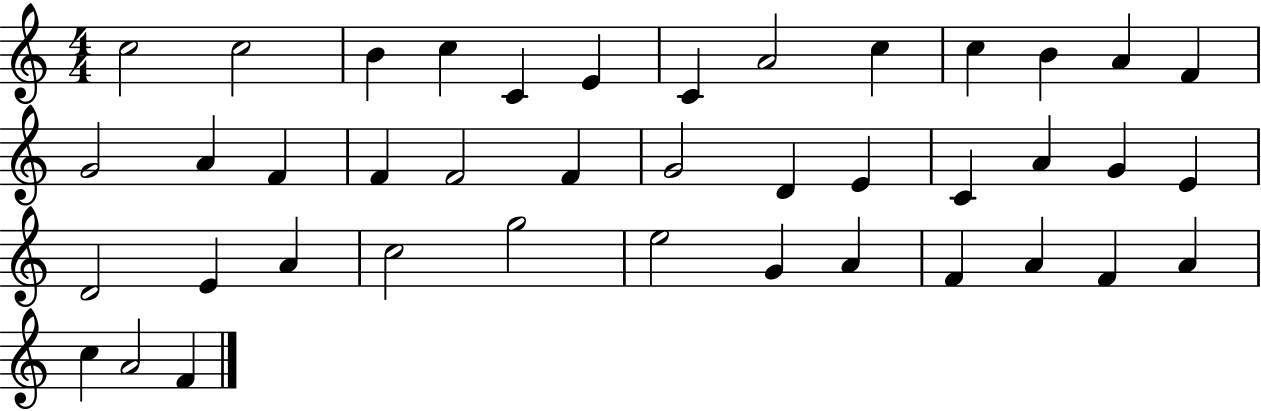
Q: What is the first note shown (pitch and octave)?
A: C5